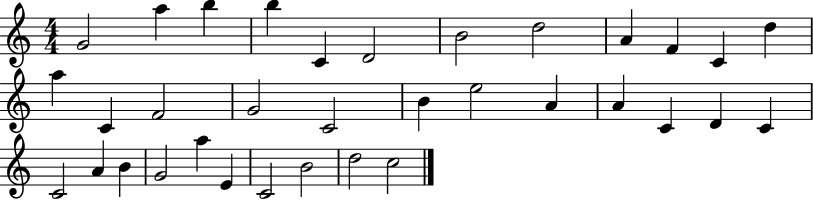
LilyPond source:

{
  \clef treble
  \numericTimeSignature
  \time 4/4
  \key c \major
  g'2 a''4 b''4 | b''4 c'4 d'2 | b'2 d''2 | a'4 f'4 c'4 d''4 | \break a''4 c'4 f'2 | g'2 c'2 | b'4 e''2 a'4 | a'4 c'4 d'4 c'4 | \break c'2 a'4 b'4 | g'2 a''4 e'4 | c'2 b'2 | d''2 c''2 | \break \bar "|."
}